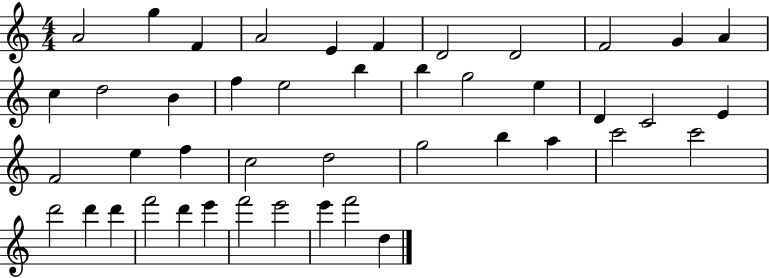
{
  \clef treble
  \numericTimeSignature
  \time 4/4
  \key c \major
  a'2 g''4 f'4 | a'2 e'4 f'4 | d'2 d'2 | f'2 g'4 a'4 | \break c''4 d''2 b'4 | f''4 e''2 b''4 | b''4 g''2 e''4 | d'4 c'2 e'4 | \break f'2 e''4 f''4 | c''2 d''2 | g''2 b''4 a''4 | c'''2 c'''2 | \break d'''2 d'''4 d'''4 | f'''2 d'''4 e'''4 | f'''2 e'''2 | e'''4 f'''2 d''4 | \break \bar "|."
}